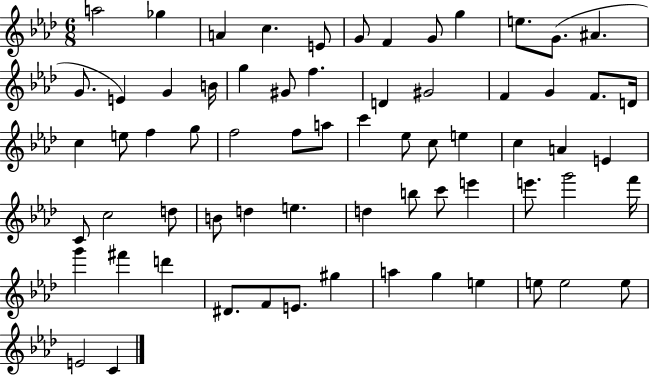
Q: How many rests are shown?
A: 0